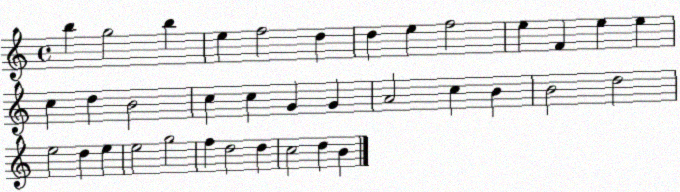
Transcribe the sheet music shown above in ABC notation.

X:1
T:
M:C
L:1/8
K:C
b2 g4 b2 | e2 f4 d2 | d2 e2 f4 | e2 F2 e2 e2 |
c2 d2 B4 | c2 c2 G2 G2 | A4 c2 B2 | B4 d4 |
e4 d2 e2 | e4 g4 | f2 d4 d2 | c4 d2 B2 |]